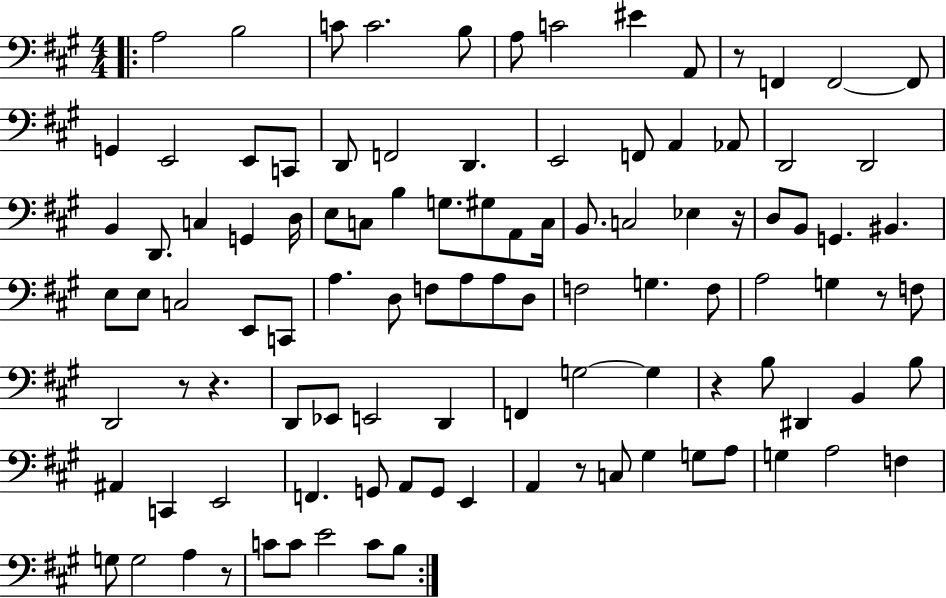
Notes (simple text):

A3/h B3/h C4/e C4/h. B3/e A3/e C4/h E#4/q A2/e R/e F2/q F2/h F2/e G2/q E2/h E2/e C2/e D2/e F2/h D2/q. E2/h F2/e A2/q Ab2/e D2/h D2/h B2/q D2/e. C3/q G2/q D3/s E3/e C3/e B3/q G3/e. G#3/e A2/e C3/s B2/e. C3/h Eb3/q R/s D3/e B2/e G2/q. B#2/q. E3/e E3/e C3/h E2/e C2/e A3/q. D3/e F3/e A3/e A3/e D3/e F3/h G3/q. F3/e A3/h G3/q R/e F3/e D2/h R/e R/q. D2/e Eb2/e E2/h D2/q F2/q G3/h G3/q R/q B3/e D#2/q B2/q B3/e A#2/q C2/q E2/h F2/q. G2/e A2/e G2/e E2/q A2/q R/e C3/e G#3/q G3/e A3/e G3/q A3/h F3/q G3/e G3/h A3/q R/e C4/e C4/e E4/h C4/e B3/e